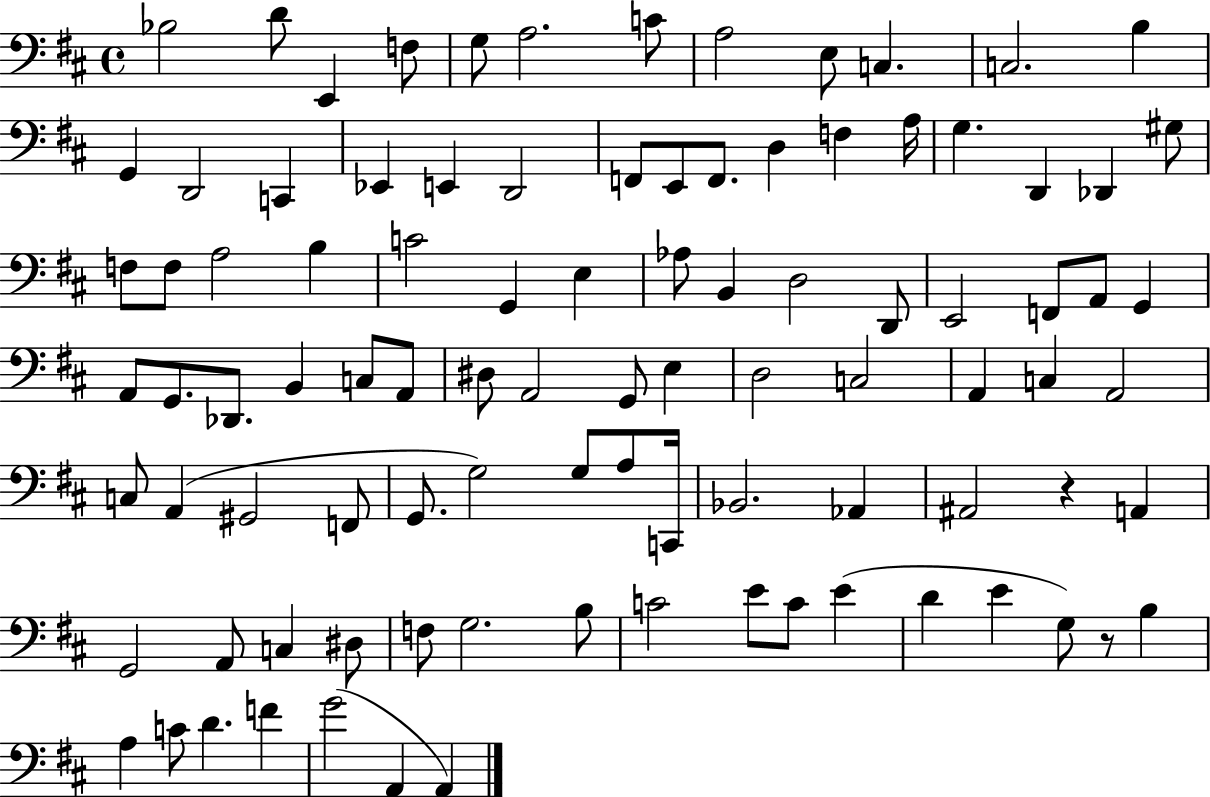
Bb3/h D4/e E2/q F3/e G3/e A3/h. C4/e A3/h E3/e C3/q. C3/h. B3/q G2/q D2/h C2/q Eb2/q E2/q D2/h F2/e E2/e F2/e. D3/q F3/q A3/s G3/q. D2/q Db2/q G#3/e F3/e F3/e A3/h B3/q C4/h G2/q E3/q Ab3/e B2/q D3/h D2/e E2/h F2/e A2/e G2/q A2/e G2/e. Db2/e. B2/q C3/e A2/e D#3/e A2/h G2/e E3/q D3/h C3/h A2/q C3/q A2/h C3/e A2/q G#2/h F2/e G2/e. G3/h G3/e A3/e C2/s Bb2/h. Ab2/q A#2/h R/q A2/q G2/h A2/e C3/q D#3/e F3/e G3/h. B3/e C4/h E4/e C4/e E4/q D4/q E4/q G3/e R/e B3/q A3/q C4/e D4/q. F4/q G4/h A2/q A2/q